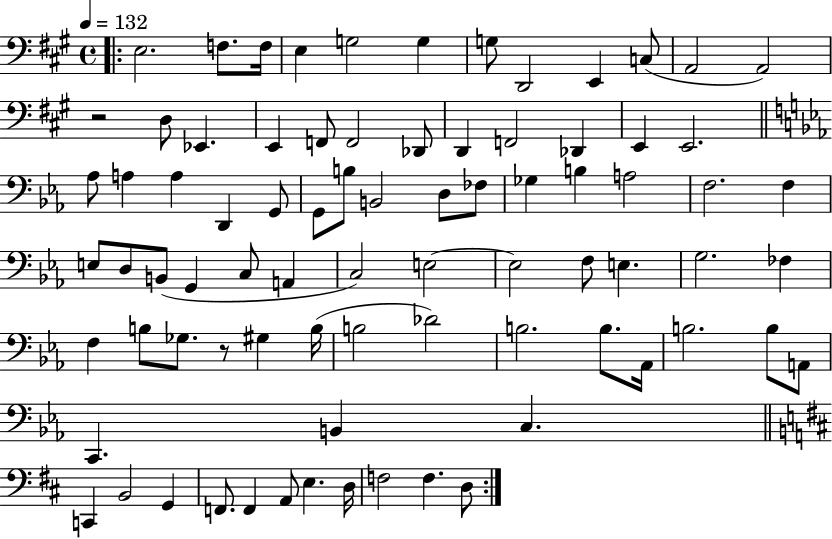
{
  \clef bass
  \time 4/4
  \defaultTimeSignature
  \key a \major
  \tempo 4 = 132
  \repeat volta 2 { \bar ".|:" e2. f8. f16 | e4 g2 g4 | g8 d,2 e,4 c8( | a,2 a,2) | \break r2 d8 ees,4. | e,4 f,8 f,2 des,8 | d,4 f,2 des,4 | e,4 e,2. | \break \bar "||" \break \key ees \major aes8 a4 a4 d,4 g,8 | g,8 b8 b,2 d8 fes8 | ges4 b4 a2 | f2. f4 | \break e8 d8 b,8( g,4 c8 a,4 | c2) e2~ | e2 f8 e4. | g2. fes4 | \break f4 b8 ges8. r8 gis4 b16( | b2 des'2) | b2. b8. aes,16 | b2. b8 a,8 | \break c,4. b,4 c4. | \bar "||" \break \key d \major c,4 b,2 g,4 | f,8. f,4 a,8 e4. d16 | f2 f4. d8 | }
}